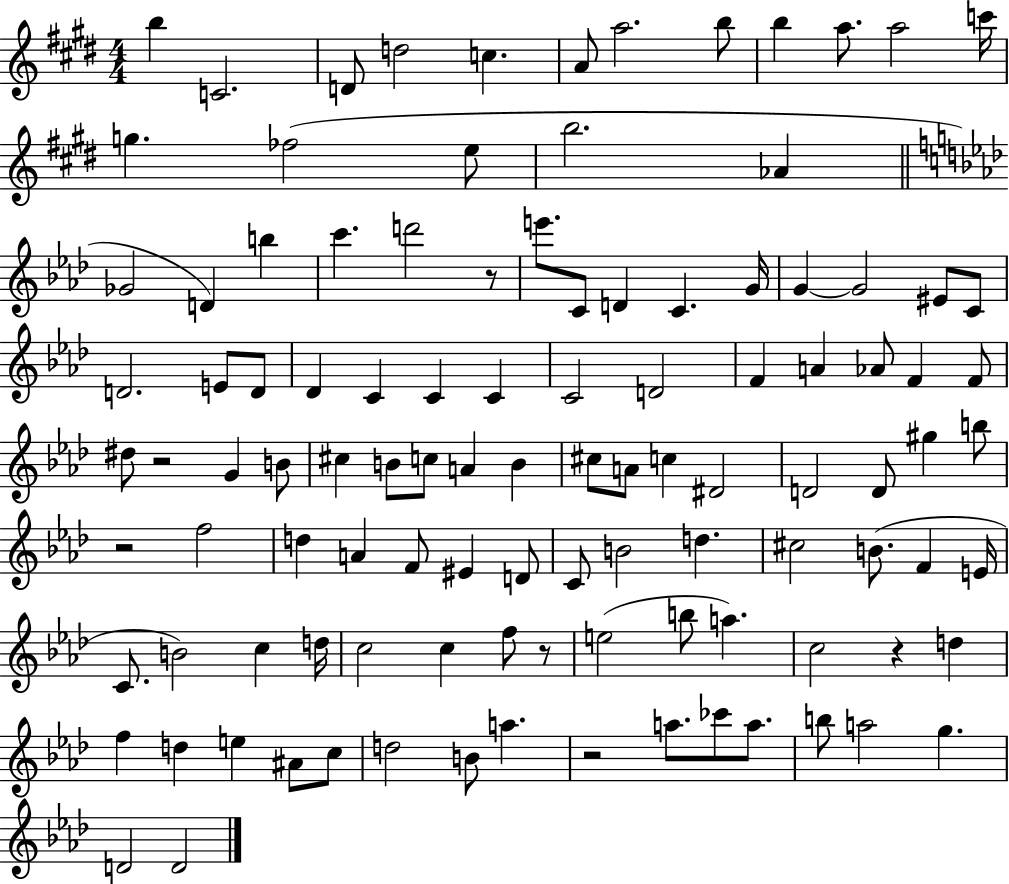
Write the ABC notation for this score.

X:1
T:
M:4/4
L:1/8
K:E
b2 =C6 | =D =d4 =c3 | A a6 b | b2 a3/2 a4 =c'/2 |
=g3 (_f4 e | b6 _A2 ||
K:Fm
_G4 =D2) =b2 | c'3 =d'4 z | =e'3/2 C =D2 C3 G/2 | G2- G4 ^E C |
=D6 =E =D | D2 C2 C2 C2 | C4 =D4 | F2 =A2 _A F2 F |
^d z4 G2 =B | ^c2 =B =c =A2 =B2 | ^c =A =c2 ^D4 | =D4 =D ^g2 =b |
z4 f4 | =d2 =A2 F ^E2 =D | C =B4 =d3 | ^c4 (=B3/2 F2 =E/2 |
C3/2 =B4) c2 =d/2 | c4 c2 f z | (=e4 =b =a3) | c4 z2 =d2 |
f2 =d2 =e2 ^A c | =d4 =B =a3 | z4 =a3/2 _c' =a3/2 | =b =a4 g3 |
=D4 =D4 |]